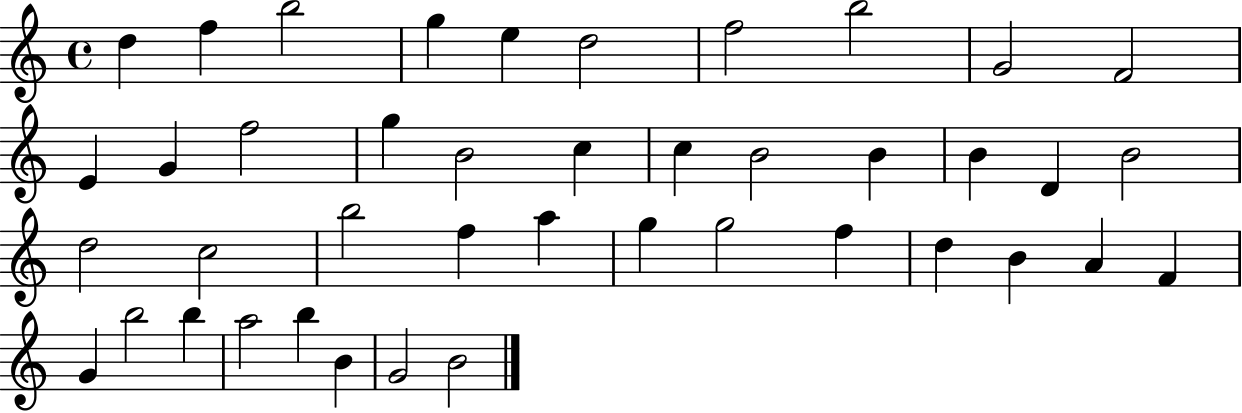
D5/q F5/q B5/h G5/q E5/q D5/h F5/h B5/h G4/h F4/h E4/q G4/q F5/h G5/q B4/h C5/q C5/q B4/h B4/q B4/q D4/q B4/h D5/h C5/h B5/h F5/q A5/q G5/q G5/h F5/q D5/q B4/q A4/q F4/q G4/q B5/h B5/q A5/h B5/q B4/q G4/h B4/h